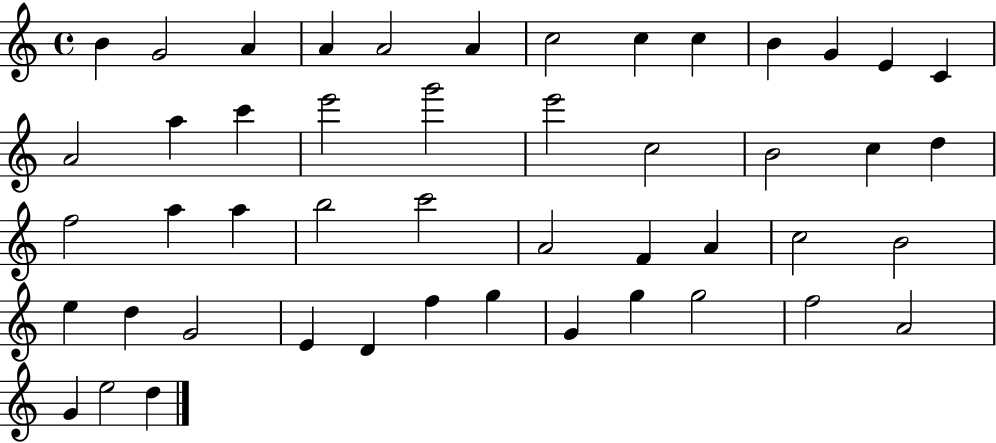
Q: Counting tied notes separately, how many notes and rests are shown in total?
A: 48